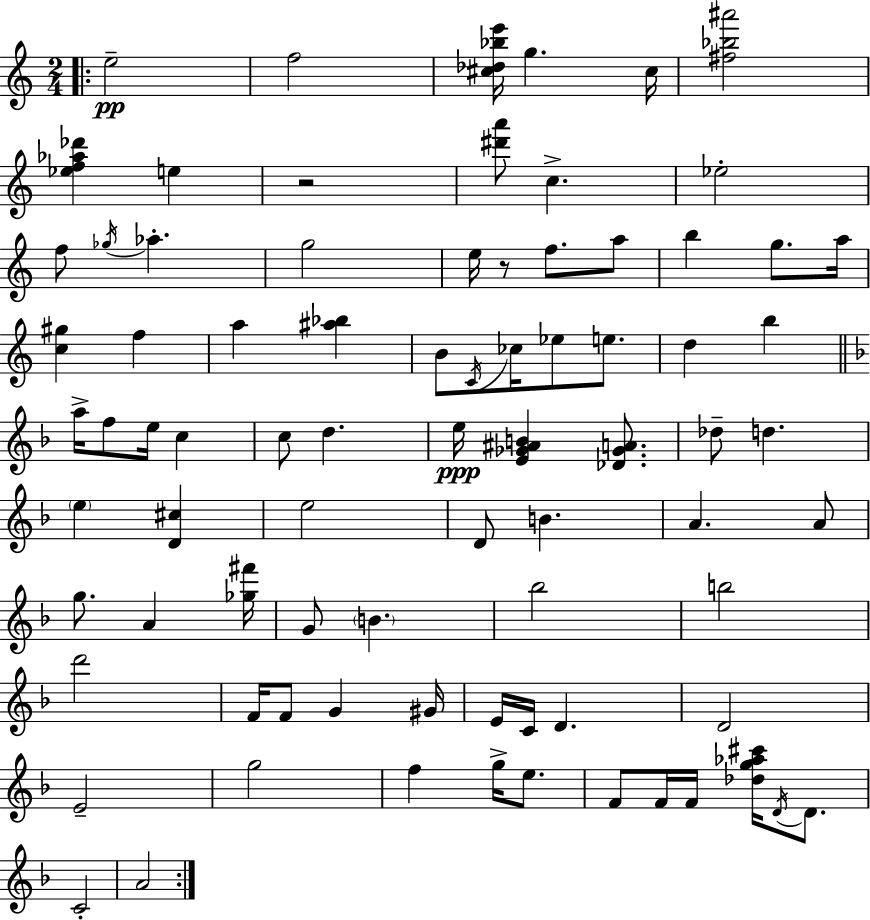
{
  \clef treble
  \numericTimeSignature
  \time 2/4
  \key c \major
  \repeat volta 2 { \bar ".|:" e''2--\pp | f''2 | <cis'' des'' bes'' e'''>16 g''4. cis''16 | <fis'' bes'' ais'''>2 | \break <ees'' f'' aes'' des'''>4 e''4 | r2 | <dis''' a'''>8 c''4.-> | ees''2-. | \break f''8 \acciaccatura { ges''16 } aes''4.-. | g''2 | e''16 r8 f''8. a''8 | b''4 g''8. a''16 | \break <c'' gis''>4 f''4 | a''4 <ais'' bes''>4 | b'8 \acciaccatura { c'16 } ces''16 ees''8 e''8. | d''4 b''4 | \break \bar "||" \break \key f \major a''16-> f''8 e''16 c''4 | c''8 d''4. | e''16\ppp <e' ges' ais' b'>4 <des' ges' a'>8. | des''8-- d''4. | \break \parenthesize e''4 <d' cis''>4 | e''2 | d'8 b'4. | a'4. a'8 | \break g''8. a'4 <ges'' fis'''>16 | g'8 \parenthesize b'4. | bes''2 | b''2 | \break d'''2 | f'16 f'8 g'4 gis'16 | e'16 c'16 d'4. | d'2 | \break e'2-- | g''2 | f''4 g''16-> e''8. | f'8 f'16 f'16 <des'' g'' aes'' cis'''>16 \acciaccatura { d'16 } d'8. | \break c'2-. | a'2 | }
}